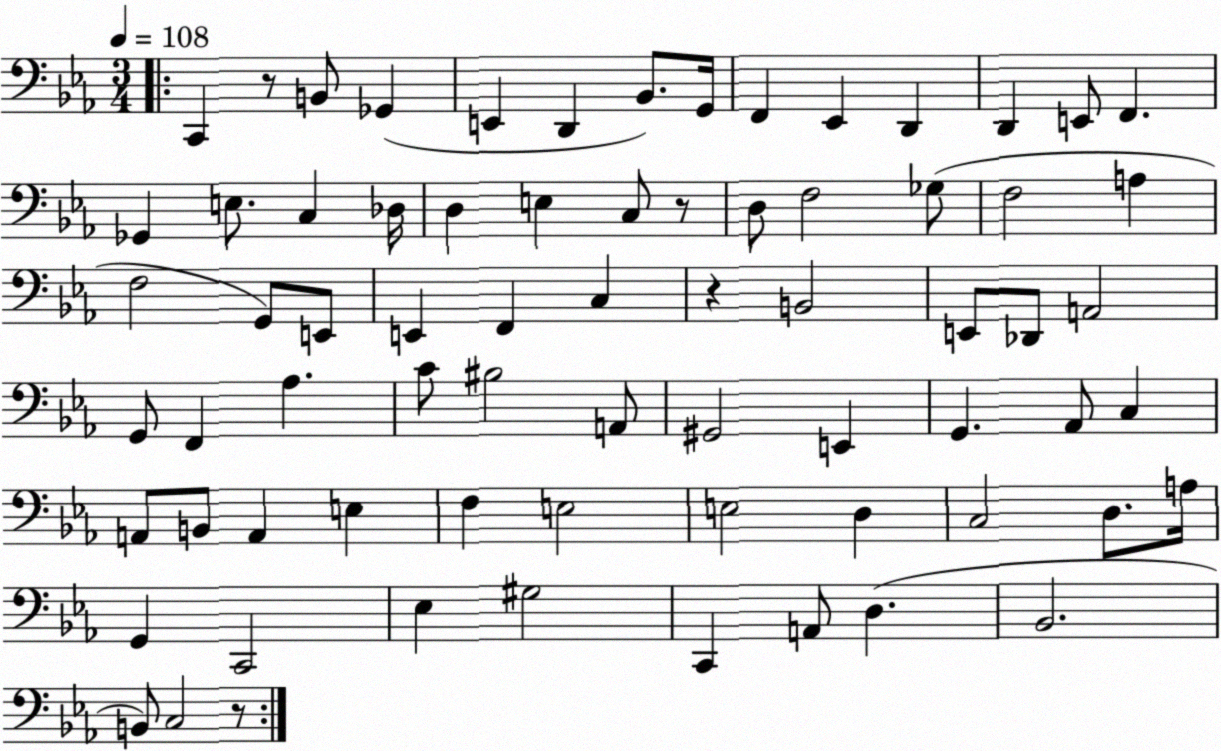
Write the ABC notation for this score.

X:1
T:
M:3/4
L:1/8
Q:1/4=108
K:Eb clef=bass
|: C,,2 z =B,, (_G,,2 | =E,,2 D,,2 B,,3/2) G,,/2 | F,,2 E,,2 D,,2 | D,,2 =E,, F,,3 |
_G,,2 =E,3/2 C,2 _D,/2 | D,2 =E,2 C, z | D, F,4 (_G, | F,4 =A,2 |
F,4 G,,) =E,, | =E,,2 F,,2 C,2 | z2 =B,,4 | =E,, _D,, =A,,4 |
G,, F,,2 A,3 | C ^B,4 =A,, | ^G,,4 =E,,2 | G,,3 A,, C,2 |
=A,, =B,, =A,,2 =E,2 | F,2 =E,4 | =E,4 D,2 | C,4 D,3/2 =A,/2 |
G,,2 C,,4 | E,2 ^G,4 | C,,2 =A,, (D,3 | B,,6 |
=B,,) C,4 z :|